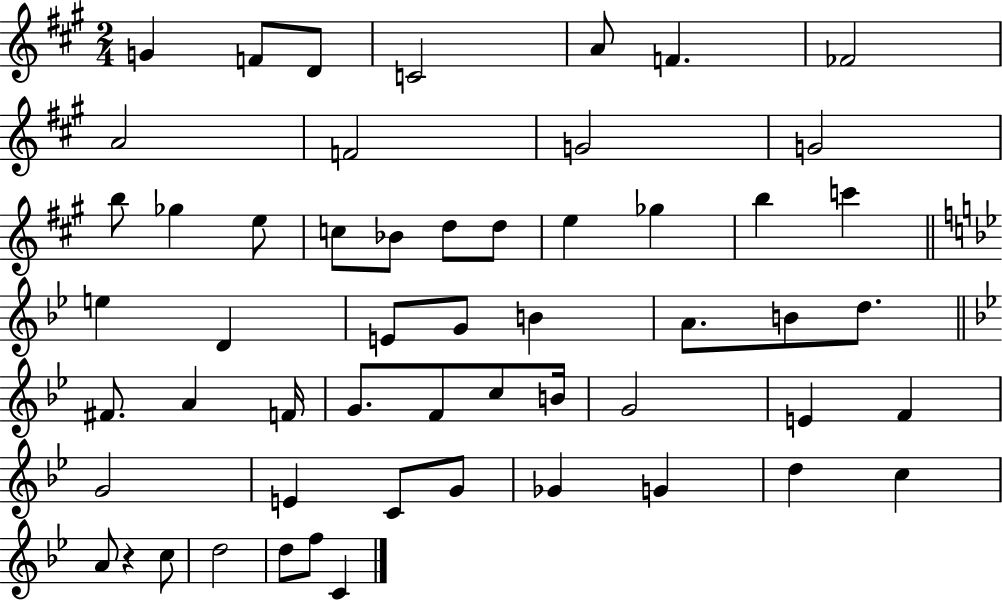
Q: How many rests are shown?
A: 1